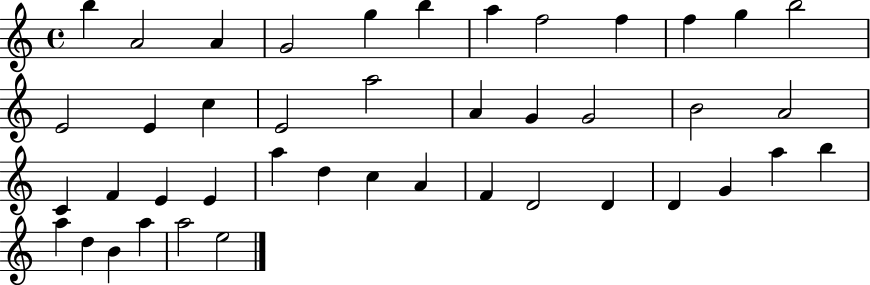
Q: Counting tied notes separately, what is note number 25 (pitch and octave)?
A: E4